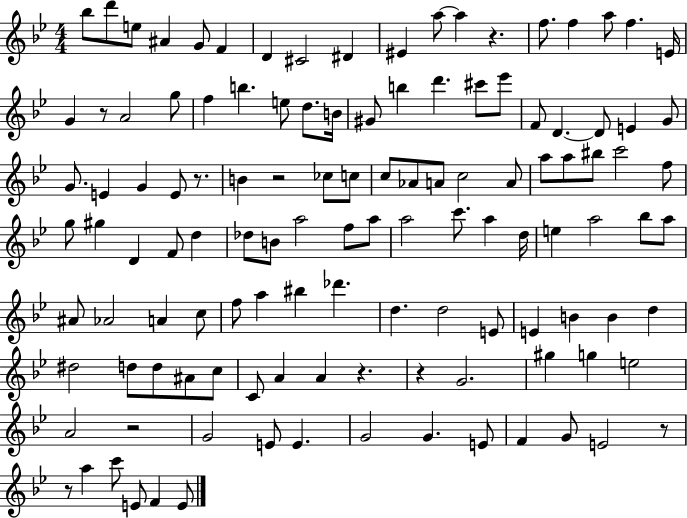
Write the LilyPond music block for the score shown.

{
  \clef treble
  \numericTimeSignature
  \time 4/4
  \key bes \major
  bes''8 d'''8 e''8 ais'4 g'8 f'4 | d'4 cis'2 dis'4 | eis'4 a''8~ a''4 r4. | f''8. f''4 a''8 f''4. e'16 | \break g'4 r8 a'2 g''8 | f''4 b''4. e''8 d''8. b'16 | gis'8 b''4 d'''4. cis'''8 ees'''8 | f'8 d'4.~ d'8 e'4 g'8 | \break g'8. e'4 g'4 e'8 r8. | b'4 r2 ces''8 c''8 | c''8 aes'8 a'8 c''2 a'8 | a''8 a''8 bis''8 c'''2 f''8 | \break g''8 gis''4 d'4 f'8 d''4 | des''8 b'8 a''2 f''8 a''8 | a''2 c'''8. a''4 d''16 | e''4 a''2 bes''8 a''8 | \break ais'8 aes'2 a'4 c''8 | f''8 a''4 bis''4 des'''4. | d''4. d''2 e'8 | e'4 b'4 b'4 d''4 | \break dis''2 d''8 d''8 ais'8 c''8 | c'8 a'4 a'4 r4. | r4 g'2. | gis''4 g''4 e''2 | \break a'2 r2 | g'2 e'8 e'4. | g'2 g'4. e'8 | f'4 g'8 e'2 r8 | \break r8 a''4 c'''8 e'8 f'4 e'8 | \bar "|."
}